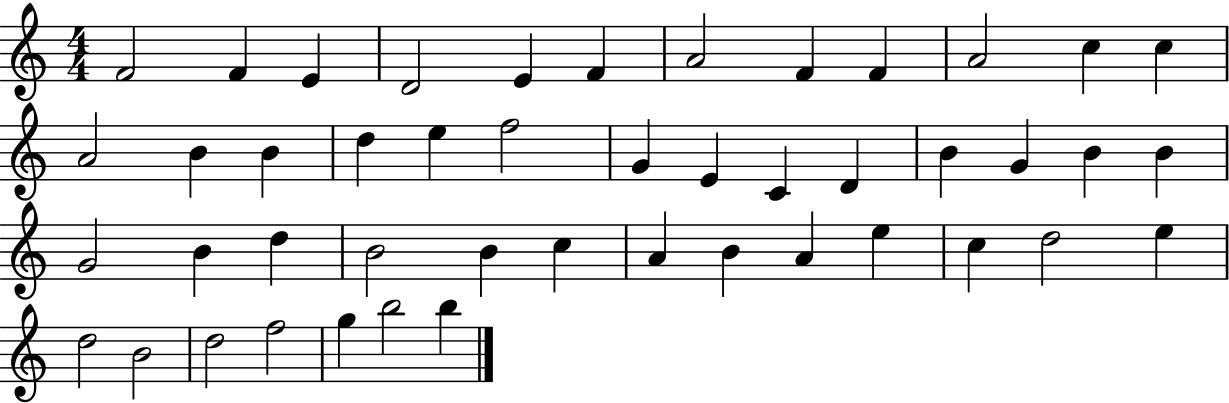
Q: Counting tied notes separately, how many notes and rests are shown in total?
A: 46